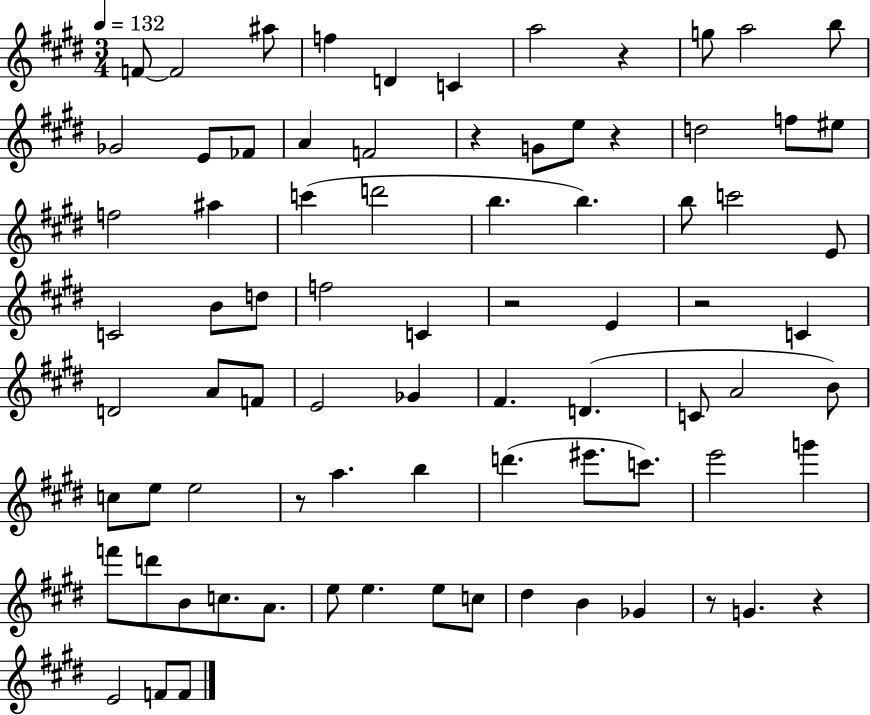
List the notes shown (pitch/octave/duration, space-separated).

F4/e F4/h A#5/e F5/q D4/q C4/q A5/h R/q G5/e A5/h B5/e Gb4/h E4/e Fb4/e A4/q F4/h R/q G4/e E5/e R/q D5/h F5/e E#5/e F5/h A#5/q C6/q D6/h B5/q. B5/q. B5/e C6/h E4/e C4/h B4/e D5/e F5/h C4/q R/h E4/q R/h C4/q D4/h A4/e F4/e E4/h Gb4/q F#4/q. D4/q. C4/e A4/h B4/e C5/e E5/e E5/h R/e A5/q. B5/q D6/q. E#6/e. C6/e. E6/h G6/q F6/e D6/e B4/e C5/e. A4/e. E5/e E5/q. E5/e C5/e D#5/q B4/q Gb4/q R/e G4/q. R/q E4/h F4/e F4/e